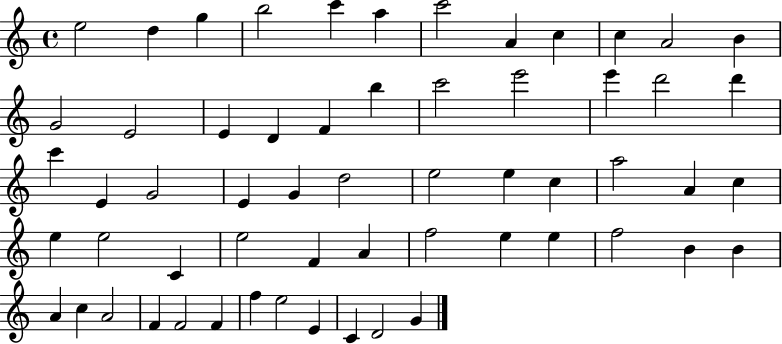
{
  \clef treble
  \time 4/4
  \defaultTimeSignature
  \key c \major
  e''2 d''4 g''4 | b''2 c'''4 a''4 | c'''2 a'4 c''4 | c''4 a'2 b'4 | \break g'2 e'2 | e'4 d'4 f'4 b''4 | c'''2 e'''2 | e'''4 d'''2 d'''4 | \break c'''4 e'4 g'2 | e'4 g'4 d''2 | e''2 e''4 c''4 | a''2 a'4 c''4 | \break e''4 e''2 c'4 | e''2 f'4 a'4 | f''2 e''4 e''4 | f''2 b'4 b'4 | \break a'4 c''4 a'2 | f'4 f'2 f'4 | f''4 e''2 e'4 | c'4 d'2 g'4 | \break \bar "|."
}